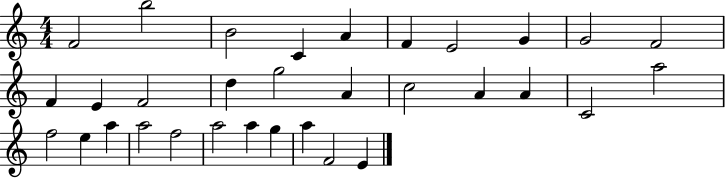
{
  \clef treble
  \numericTimeSignature
  \time 4/4
  \key c \major
  f'2 b''2 | b'2 c'4 a'4 | f'4 e'2 g'4 | g'2 f'2 | \break f'4 e'4 f'2 | d''4 g''2 a'4 | c''2 a'4 a'4 | c'2 a''2 | \break f''2 e''4 a''4 | a''2 f''2 | a''2 a''4 g''4 | a''4 f'2 e'4 | \break \bar "|."
}